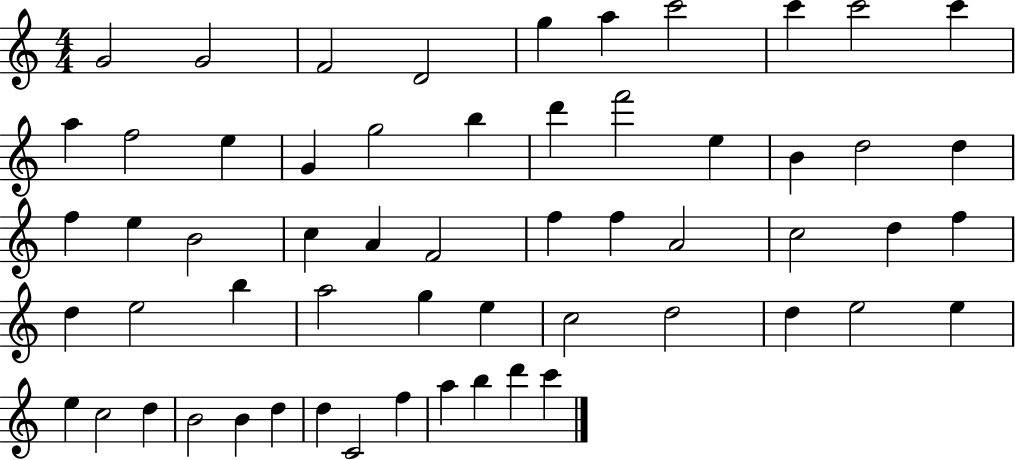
{
  \clef treble
  \numericTimeSignature
  \time 4/4
  \key c \major
  g'2 g'2 | f'2 d'2 | g''4 a''4 c'''2 | c'''4 c'''2 c'''4 | \break a''4 f''2 e''4 | g'4 g''2 b''4 | d'''4 f'''2 e''4 | b'4 d''2 d''4 | \break f''4 e''4 b'2 | c''4 a'4 f'2 | f''4 f''4 a'2 | c''2 d''4 f''4 | \break d''4 e''2 b''4 | a''2 g''4 e''4 | c''2 d''2 | d''4 e''2 e''4 | \break e''4 c''2 d''4 | b'2 b'4 d''4 | d''4 c'2 f''4 | a''4 b''4 d'''4 c'''4 | \break \bar "|."
}